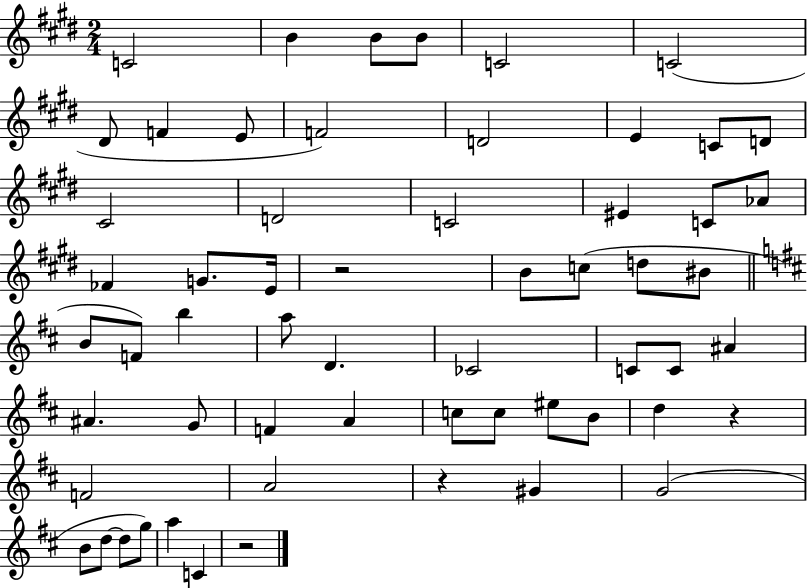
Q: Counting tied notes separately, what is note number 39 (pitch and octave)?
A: F4